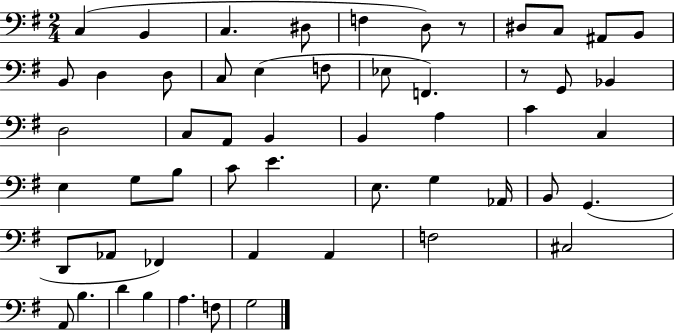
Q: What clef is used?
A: bass